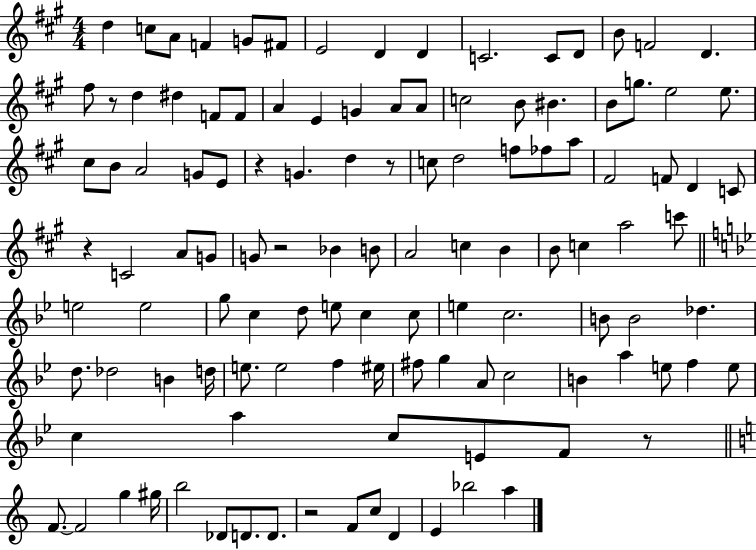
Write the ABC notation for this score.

X:1
T:
M:4/4
L:1/8
K:A
d2 =c A =F2 =G ^F | E4 D2 D2 | =C6 =C D | B =F4 D3 |
f z d2 ^d2 =F =F | A2 E2 =G2 A A | =c4 B ^B3 | B =g3/2 e4 e3/2 |
c B A4 =G E | z2 =G3 d2 z | =c d4 =f _f a | F4 =F D2 =C |
z2 =C4 A =G | =G z4 _B2 =B | A4 =c2 B2 | B =c2 a4 =c' ||
K:Bb
=e4 =e4 | g c2 d =e c2 c | =e2 c6 | =B =B4 _d3 |
d3/2 _d4 =B2 =d/2 | =e3/2 =e4 f2 ^e/2 | ^f g2 A c4 | =B2 a2 =e f2 =e |
c2 a2 c =E F z ||
K:Am
F3/2- F4 g2 ^g/2 | b4 _D =D3/2 =D3/2 | z4 F c D2 | E2 _b4 a2 |]